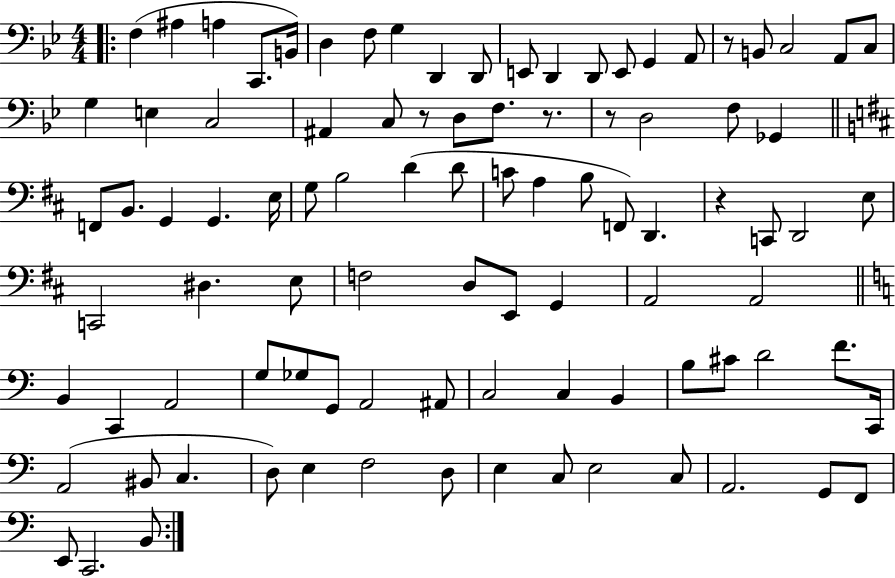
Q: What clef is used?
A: bass